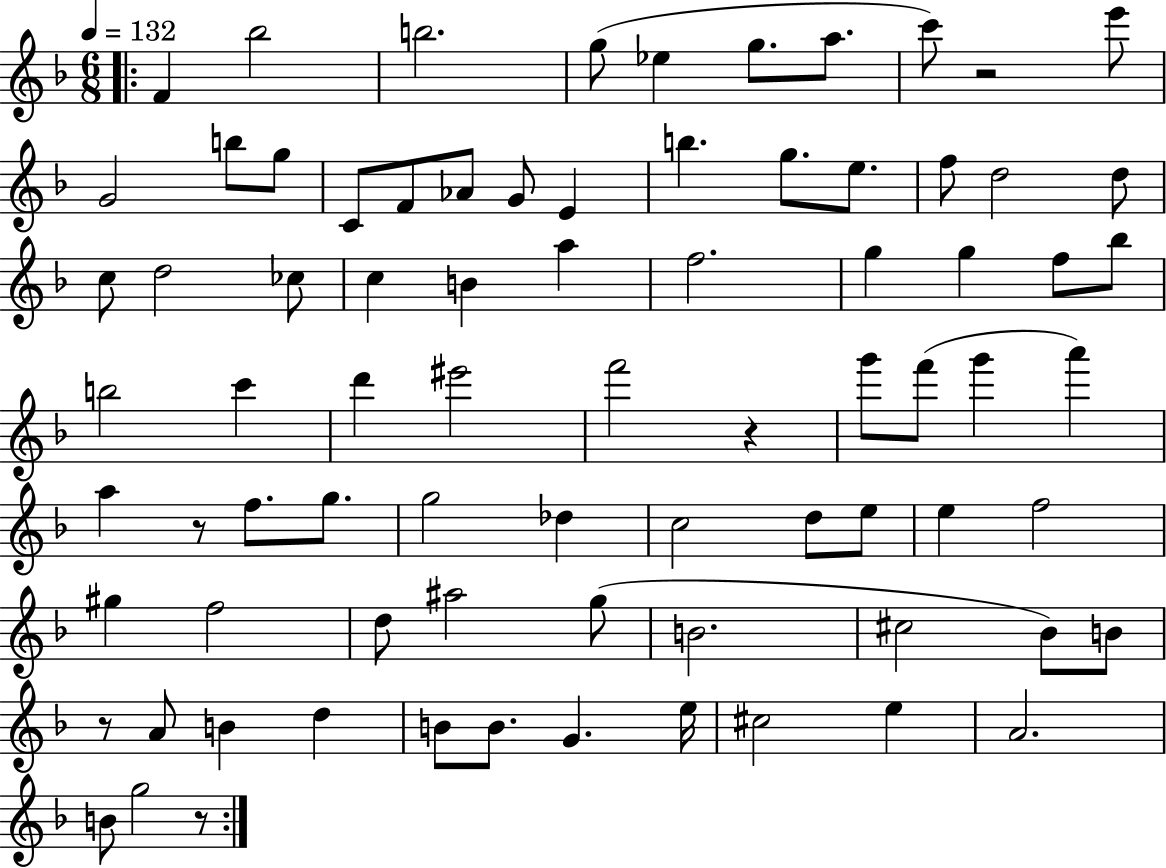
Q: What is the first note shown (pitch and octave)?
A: F4